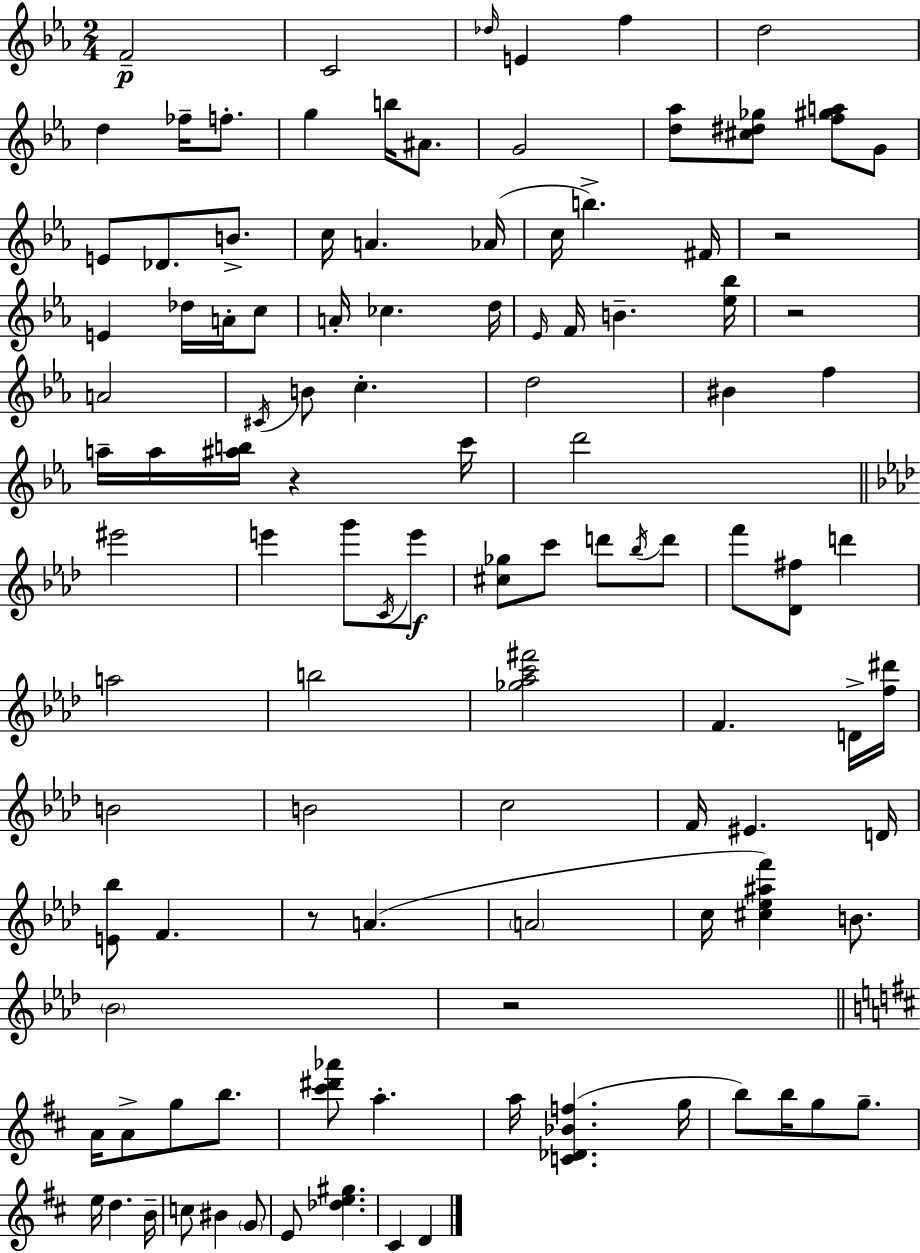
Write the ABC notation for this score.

X:1
T:
M:2/4
L:1/8
K:Eb
!p!!tenuto!F4 | C4 | {_d/2} =E2 f2 | d4 |
d2 !tenuto!_f/2 .=f3/2 | g2 =b/2 ^A3/2 | G4 | [da] [^c^d_g] [f^g=a] =G |
=E _D3/2 !accent!=B3/2 | c/2 =A3 (_A/2 | c/2 !accent!=b3) ^F/2 | z4 |
=E2 _d/2 .=A/2 c | .=A/2 _c3 d/2 | {E/2} F/2 !tenuto!=B3 [e_b]/2 | z4 |
=A4 | {/^C/2} =B .=c3 | d4 | ^B2 f2 |
!tenuto!=a/2 =a/2 [^a=b]/2 z2 c'/2 | d'4 ||
K:Fm
^e'4 | =e'2 g' {/C/2} !f!=e' | [^c_g] =c' =d' {/b/2} =d' | f' [D^f] =d'2 |
=a4 | =b4 | [_gac'^f']4 | F3 !accent!=D/2 [f^d']/2 |
=B4 | =B4 | c4 | F/2 ^E3 =D/2 |
[=Eb] F3 | z (=A3 | =A4 | c/2 [^ce^af']2) =B3/2 |
B4 | z4 ||
K:D
A/2 !accent!A g b3/2 | [c'^d'_a'] .=a3 | a/2 ([=C_D_B=f]3 g/2 | b) b/2 g !tenuto!g3/2 |
e/2 d3 !tenuto!B/2 | =c ^B2 G | E [_de^g]3 | C2 D2 |]